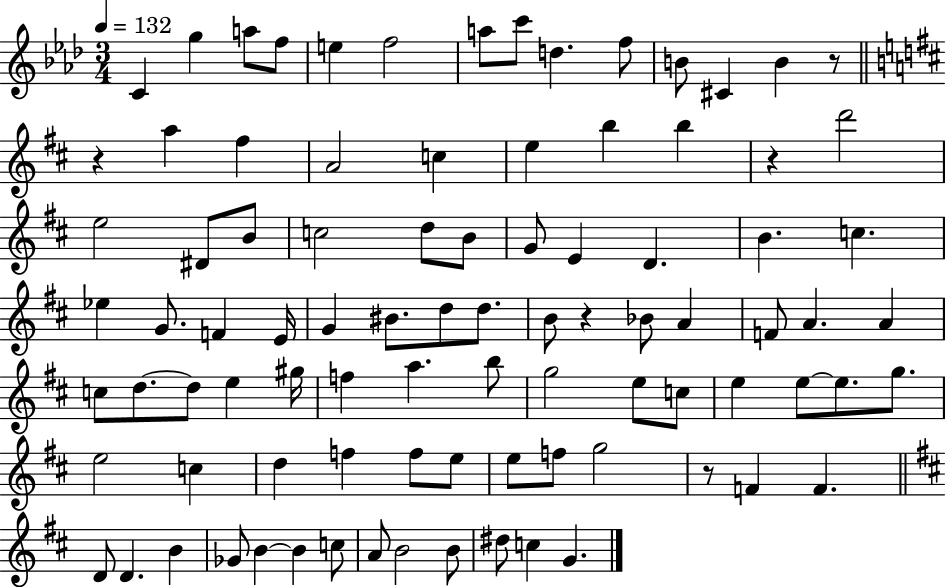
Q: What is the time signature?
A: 3/4